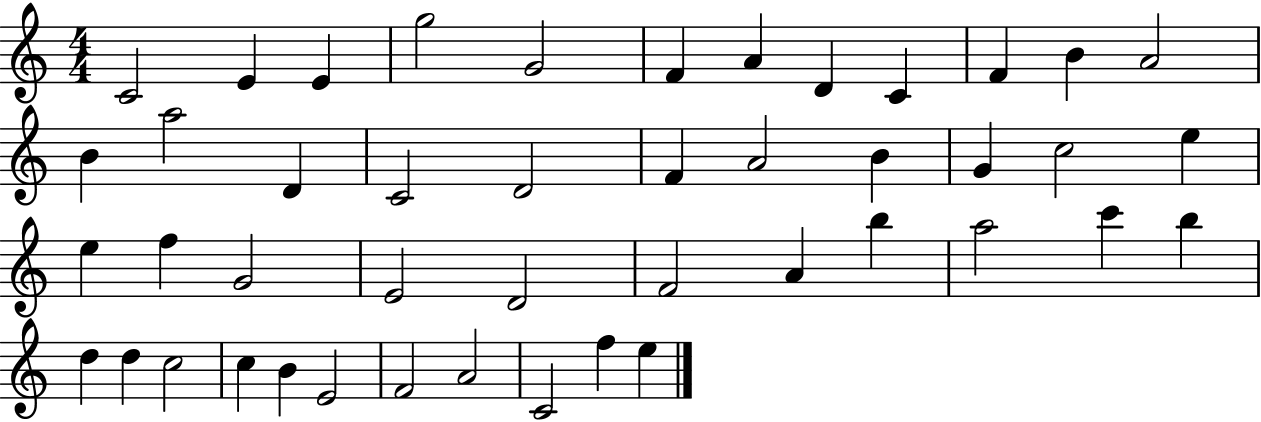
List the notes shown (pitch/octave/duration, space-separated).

C4/h E4/q E4/q G5/h G4/h F4/q A4/q D4/q C4/q F4/q B4/q A4/h B4/q A5/h D4/q C4/h D4/h F4/q A4/h B4/q G4/q C5/h E5/q E5/q F5/q G4/h E4/h D4/h F4/h A4/q B5/q A5/h C6/q B5/q D5/q D5/q C5/h C5/q B4/q E4/h F4/h A4/h C4/h F5/q E5/q